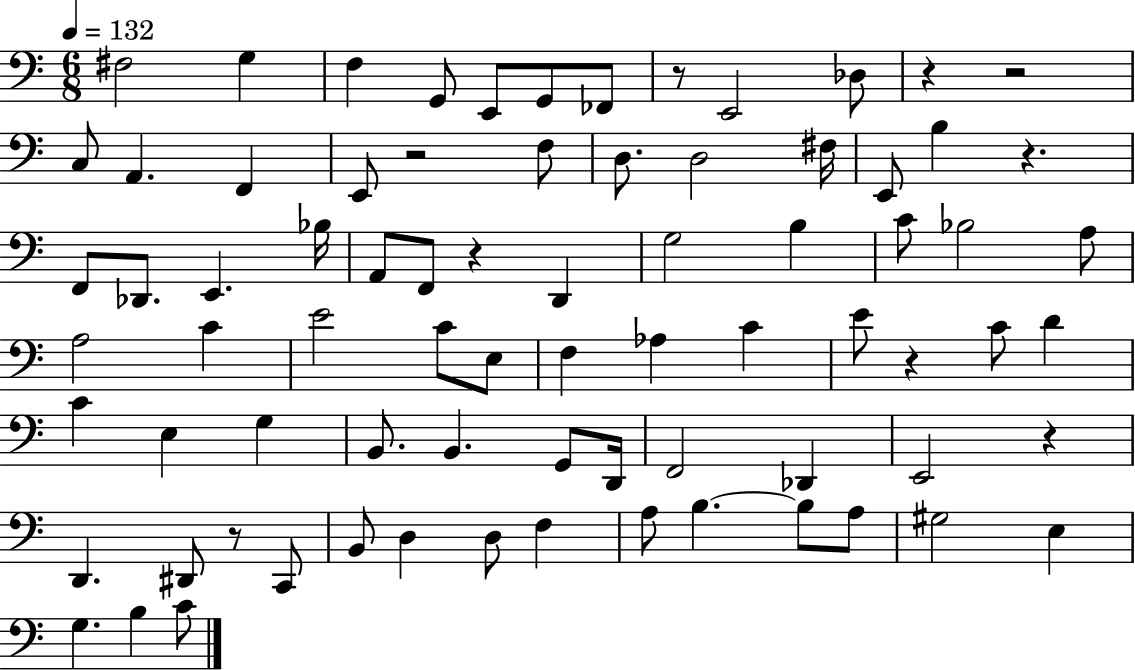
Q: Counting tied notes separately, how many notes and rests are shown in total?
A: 77